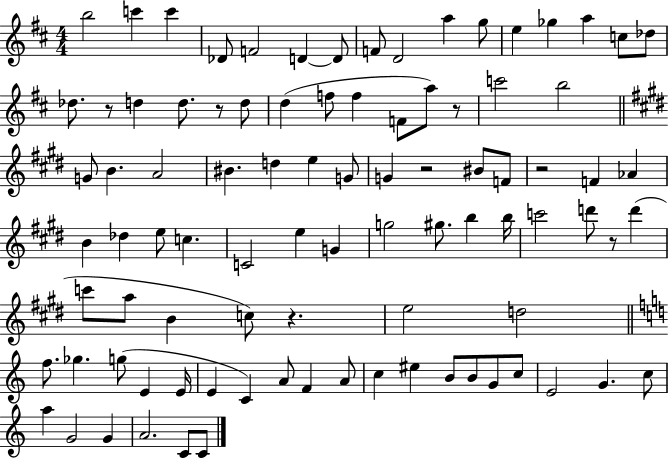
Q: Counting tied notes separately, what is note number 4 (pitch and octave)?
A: Db4